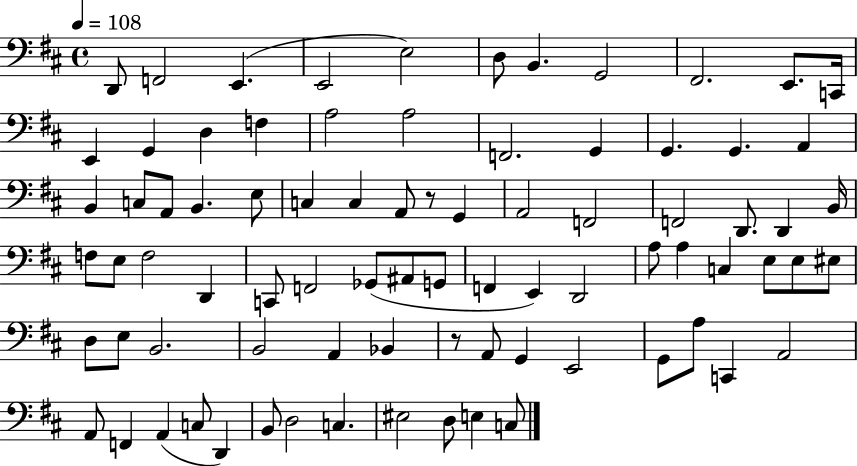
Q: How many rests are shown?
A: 2